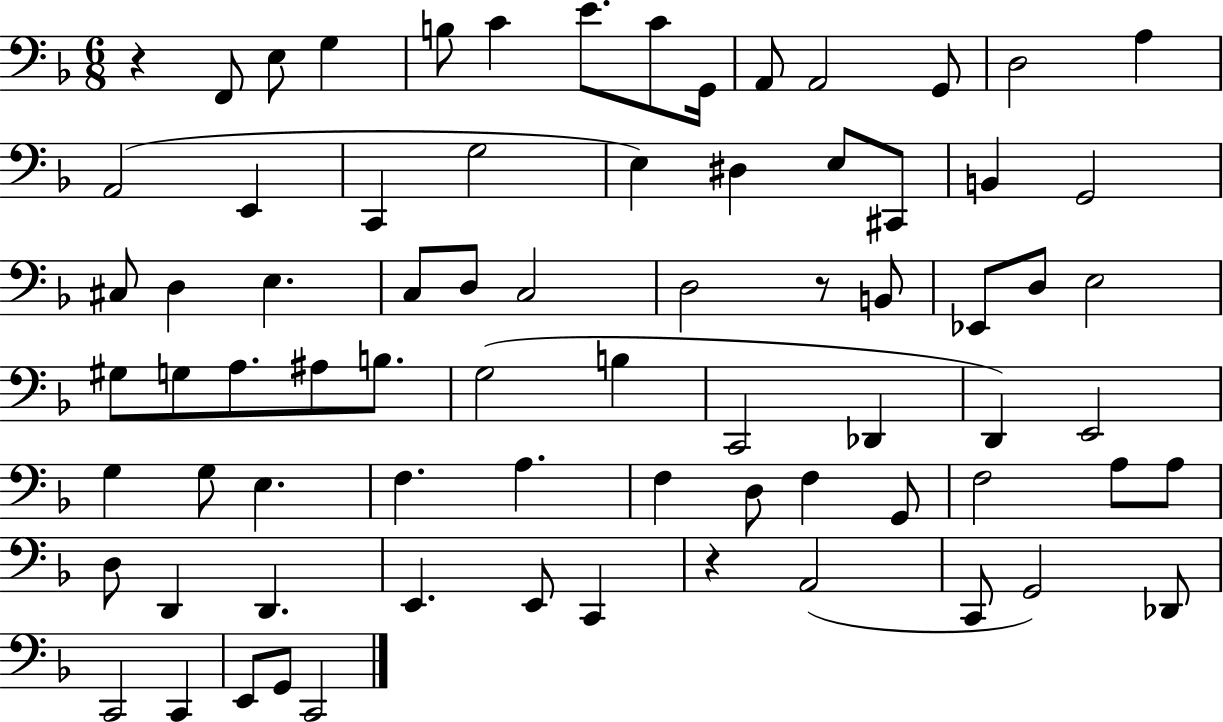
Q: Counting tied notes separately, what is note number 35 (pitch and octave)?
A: G#3